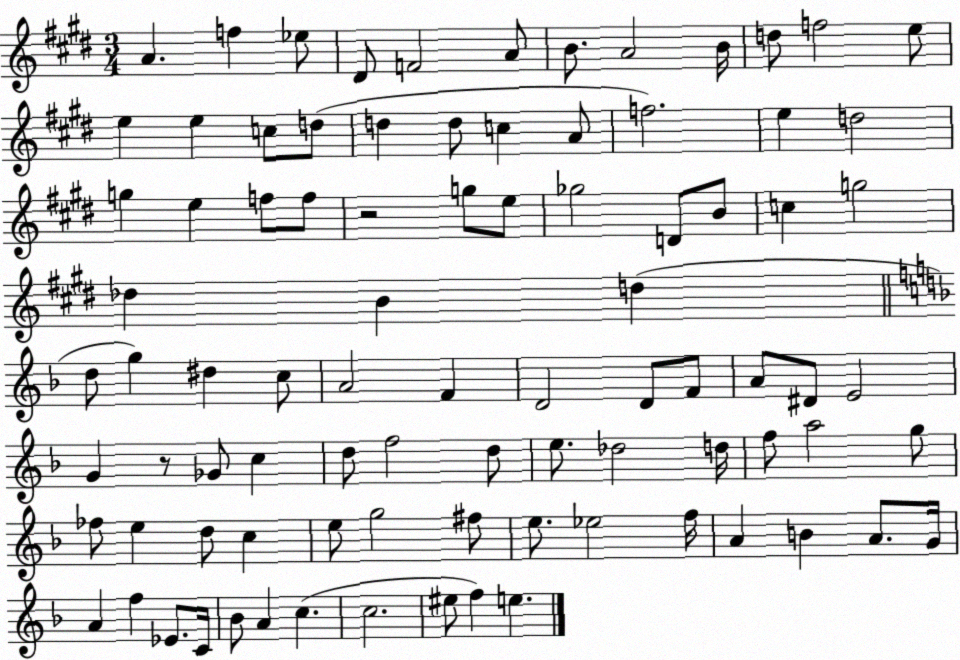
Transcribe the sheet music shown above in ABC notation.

X:1
T:
M:3/4
L:1/8
K:E
A3 =f2 _e | D =F4 A | B3/2 A4 B/2 | =d =f4 e |
e2 e2 =c (=d | =d2 =d =c2 A | =f6) | e2 =d4 |
=g2 e2 =f =f | z4 =g e | _g4 =D B | =c2 =g4 |
_d2 B2 (=d2 ||
K:F
d g2) ^d2 c | A4 F2 | D4 D F | A ^D E4 |
G2 z _G c2 | d f4 d | e3/2 _d4 =d/2 | f a4 g |
_f e2 d c2 | e g4 ^f | e3/2 _e4 f/2 | A2 =B2 A3/2 G/2 |
A2 f2 _E3/2 C/2 | B A2 (c3 | c6 | ^e f2) =e3 |]